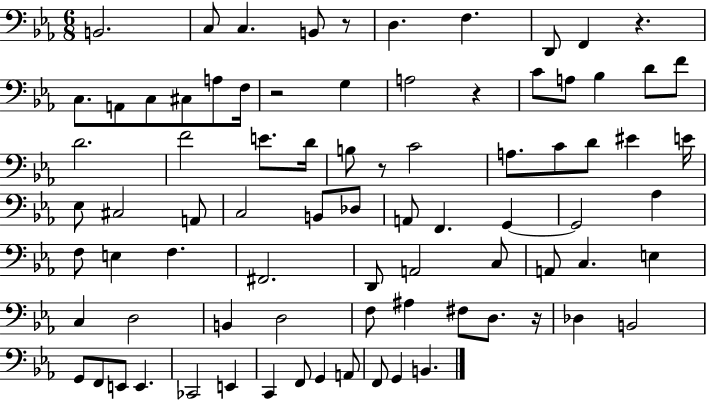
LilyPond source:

{
  \clef bass
  \numericTimeSignature
  \time 6/8
  \key ees \major
  b,2. | c8 c4. b,8 r8 | d4. f4. | d,8 f,4 r4. | \break c8. a,8 c8 cis8 a8 f16 | r2 g4 | a2 r4 | c'8 a8 bes4 d'8 f'8 | \break d'2. | f'2 e'8. d'16 | b8 r8 c'2 | a8. c'8 d'8 eis'4 e'16 | \break ees8 cis2 a,8 | c2 b,8 des8 | a,8 f,4. g,4~ | g,2 aes4 | \break f8 e4 f4. | fis,2. | d,8 a,2 c8 | a,8 c4. e4 | \break c4 d2 | b,4 d2 | f8 ais4 fis8 d8. r16 | des4 b,2 | \break g,8 f,8 e,8 e,4. | ces,2 e,4 | c,4 f,8 g,4 a,8 | f,8 g,4 b,4. | \break \bar "|."
}